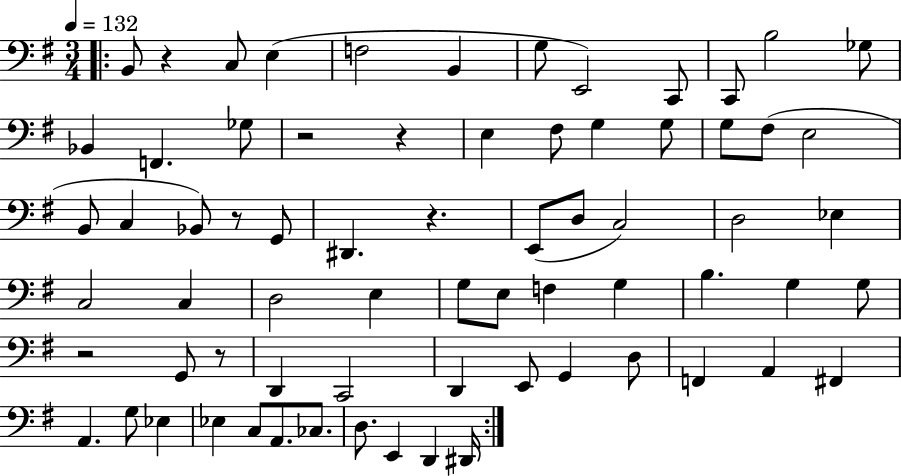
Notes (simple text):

B2/e R/q C3/e E3/q F3/h B2/q G3/e E2/h C2/e C2/e B3/h Gb3/e Bb2/q F2/q. Gb3/e R/h R/q E3/q F#3/e G3/q G3/e G3/e F#3/e E3/h B2/e C3/q Bb2/e R/e G2/e D#2/q. R/q. E2/e D3/e C3/h D3/h Eb3/q C3/h C3/q D3/h E3/q G3/e E3/e F3/q G3/q B3/q. G3/q G3/e R/h G2/e R/e D2/q C2/h D2/q E2/e G2/q D3/e F2/q A2/q F#2/q A2/q. G3/e Eb3/q Eb3/q C3/e A2/e. Cb3/e. D3/e. E2/q D2/q D#2/s